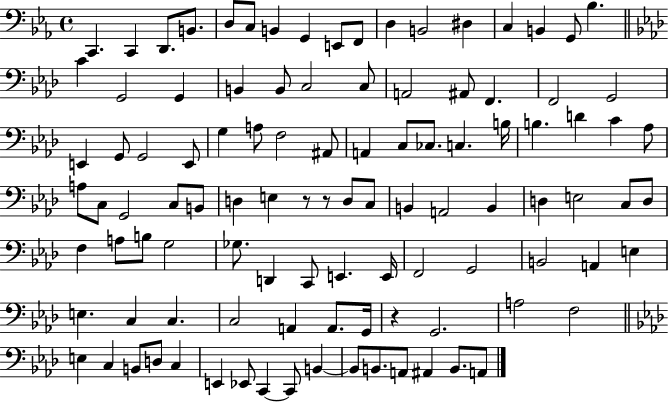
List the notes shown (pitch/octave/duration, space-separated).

C2/q. C2/q D2/e. B2/e. D3/e C3/e B2/q G2/q E2/e F2/e D3/q B2/h D#3/q C3/q B2/q G2/e Bb3/q. C4/q G2/h G2/q B2/q B2/e C3/h C3/e A2/h A#2/e F2/q. F2/h G2/h E2/q G2/e G2/h E2/e G3/q A3/e F3/h A#2/e A2/q C3/e Cb3/e. C3/q. B3/s B3/q. D4/q C4/q Ab3/e A3/e C3/e G2/h C3/e B2/e D3/q E3/q R/e R/e D3/e C3/e B2/q A2/h B2/q D3/q E3/h C3/e D3/e F3/q A3/e B3/e G3/h Gb3/e. D2/q C2/e E2/q. E2/s F2/h G2/h B2/h A2/q E3/q E3/q. C3/q C3/q. C3/h A2/q A2/e. G2/s R/q G2/h. A3/h F3/h E3/q C3/q B2/e D3/e C3/q E2/q Eb2/e C2/q C2/e B2/q B2/e B2/e. A2/e A#2/q B2/e. A2/e